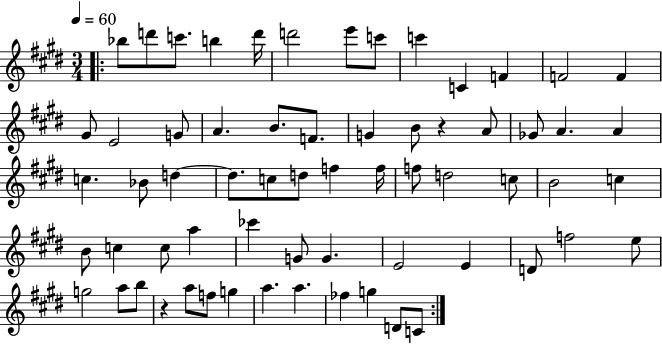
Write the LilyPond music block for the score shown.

{
  \clef treble
  \numericTimeSignature
  \time 3/4
  \key e \major
  \tempo 4 = 60
  \repeat volta 2 { \bar ".|:" bes''8 d'''8 c'''8. b''4 d'''16 | d'''2 e'''8 c'''8 | c'''4 c'4 f'4 | f'2 f'4 | \break gis'8 e'2 g'8 | a'4. b'8. f'8. | g'4 b'8 r4 a'8 | ges'8 a'4. a'4 | \break c''4. bes'8 d''4~ | d''8. c''8 d''8 f''4 f''16 | f''8 d''2 c''8 | b'2 c''4 | \break b'8 c''4 c''8 a''4 | ces'''4 g'8 g'4. | e'2 e'4 | d'8 f''2 e''8 | \break g''2 a''8 b''8 | r4 a''8 f''8 g''4 | a''4. a''4. | fes''4 g''4 d'8 c'8 | \break }
}